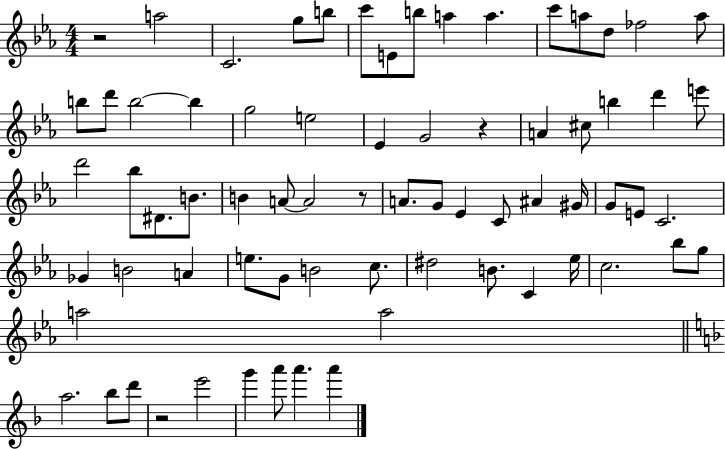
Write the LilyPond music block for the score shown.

{
  \clef treble
  \numericTimeSignature
  \time 4/4
  \key ees \major
  r2 a''2 | c'2. g''8 b''8 | c'''8 e'8 b''8 a''4 a''4. | c'''8 a''8 d''8 fes''2 a''8 | \break b''8 d'''8 b''2~ b''4 | g''2 e''2 | ees'4 g'2 r4 | a'4 cis''8 b''4 d'''4 e'''8 | \break d'''2 bes''8 dis'8. b'8. | b'4 a'8~ a'2 r8 | a'8. g'8 ees'4 c'8 ais'4 gis'16 | g'8 e'8 c'2. | \break ges'4 b'2 a'4 | e''8. g'8 b'2 c''8. | dis''2 b'8. c'4 ees''16 | c''2. bes''8 g''8 | \break a''2 a''2 | \bar "||" \break \key d \minor a''2. bes''8 d'''8 | r2 e'''2 | g'''4 a'''8 a'''4. a'''4 | \bar "|."
}